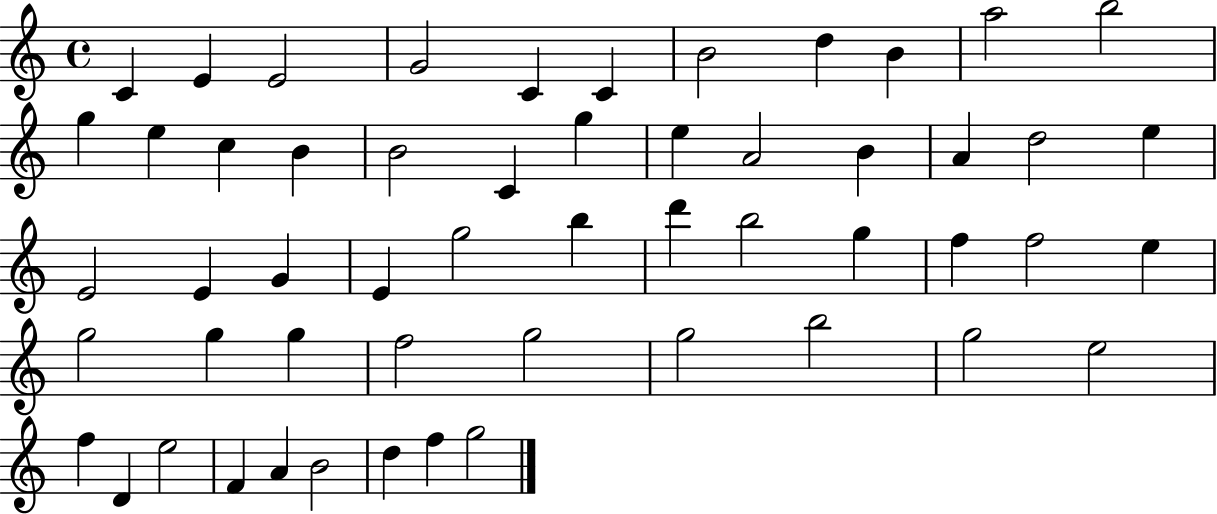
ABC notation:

X:1
T:
M:C
L:1/8
K:C
C2 E2 E4 | G4 C2 C2 | B4 d2 B2 | a4 b4 |
g2 e2 c2 B2 | B4 C2 g2 | e2 A4 B2 | A2 d4 e2 |
E4 E2 G2 | E2 g4 b2 | d'2 b4 g2 | f2 f4 e2 |
g4 g2 g2 | f4 g4 | g4 b4 | g4 e4 |
f2 D2 e4 | F2 A2 B4 | d2 f2 g4 |]